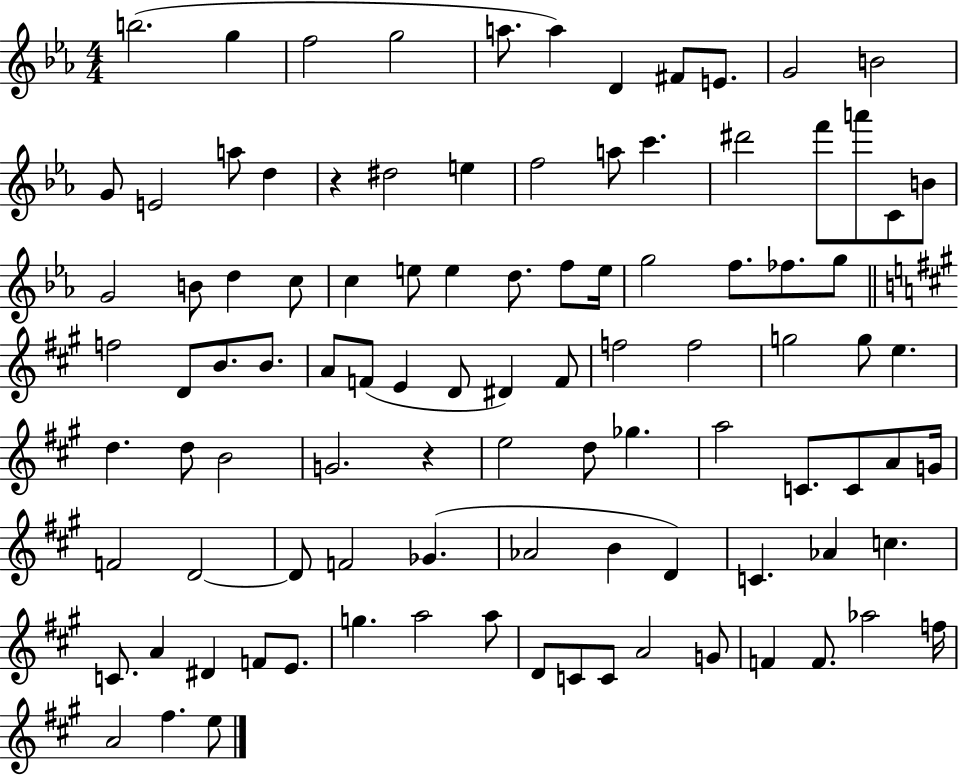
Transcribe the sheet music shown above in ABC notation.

X:1
T:
M:4/4
L:1/8
K:Eb
(=b6 g2 | f4 g4 | =a3/2 =a2) D2 ^F =E3/2 | G4 =B4 |
G =E4 =a d2 | z2 ^d4 =e2 | f4 =a c'3 | ^d'4 f' =a' C =B |
G4 =B d2 c | c2 =e =e2 d3/2 f =e/2 | g4 f3/2 _f3/2 g ||
K:A
=f4 D B3/2 B3/2 | A (=F E2 D ^D2) =F | =f4 =f4 | =g4 =g e3 |
d3 d B4 | =G6 z2 | e4 d _g3 | a4 =C3/2 =C A =G/2 |
=F4 D4- | D =F4 (_G3 | _A4 B2 D2) | =C3 _A2 =c3 |
=C3/2 A2 ^D2 =F E3/2 | =g3 a4 a | D =C =C A4 =G | =F2 =F3/2 _a4 =f/2 |
A4 f3 e |]